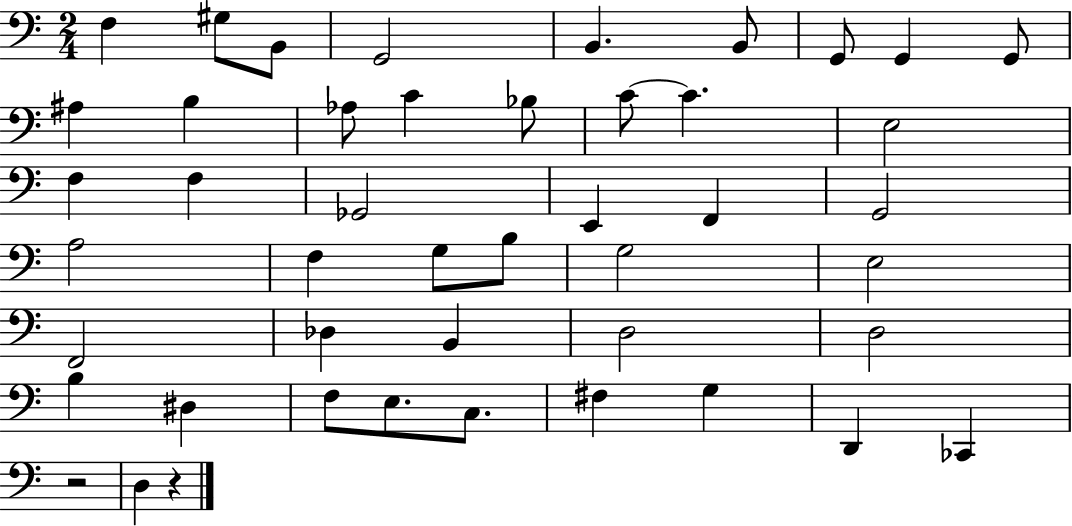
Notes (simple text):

F3/q G#3/e B2/e G2/h B2/q. B2/e G2/e G2/q G2/e A#3/q B3/q Ab3/e C4/q Bb3/e C4/e C4/q. E3/h F3/q F3/q Gb2/h E2/q F2/q G2/h A3/h F3/q G3/e B3/e G3/h E3/h F2/h Db3/q B2/q D3/h D3/h B3/q D#3/q F3/e E3/e. C3/e. F#3/q G3/q D2/q Cb2/q R/h D3/q R/q